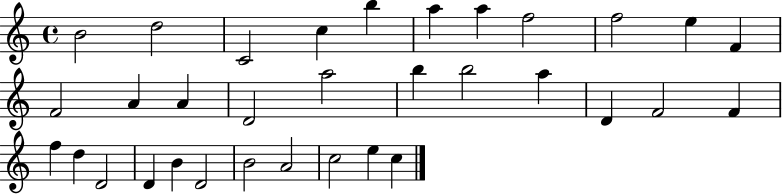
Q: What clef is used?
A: treble